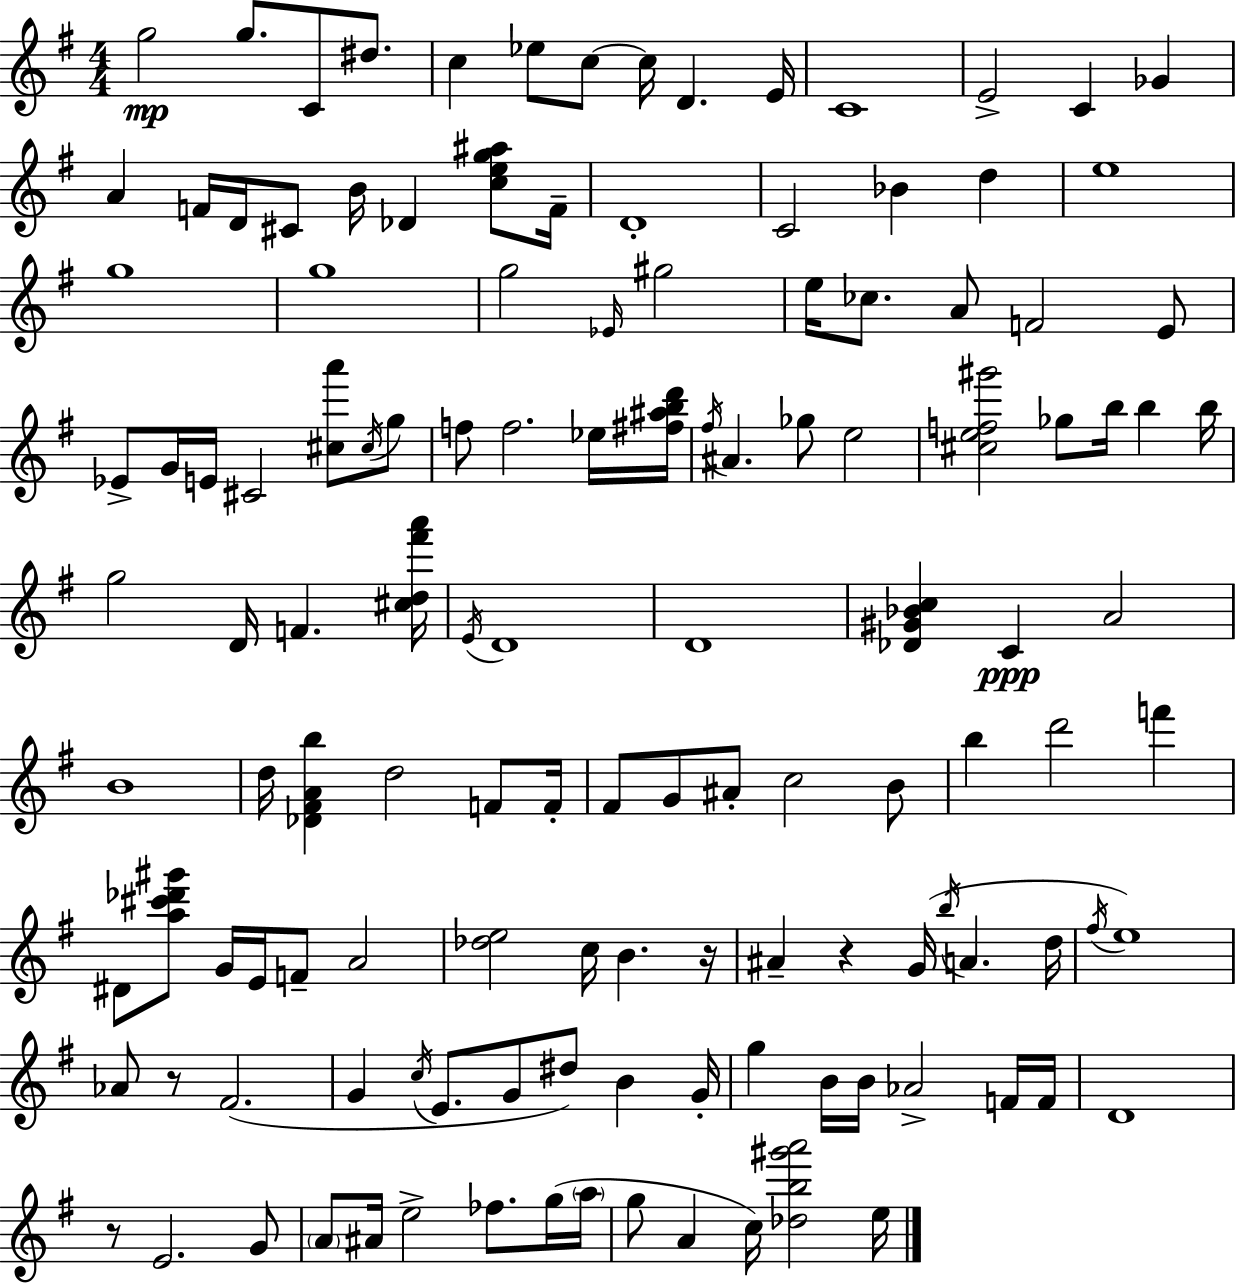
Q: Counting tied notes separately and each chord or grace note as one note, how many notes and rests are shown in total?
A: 130